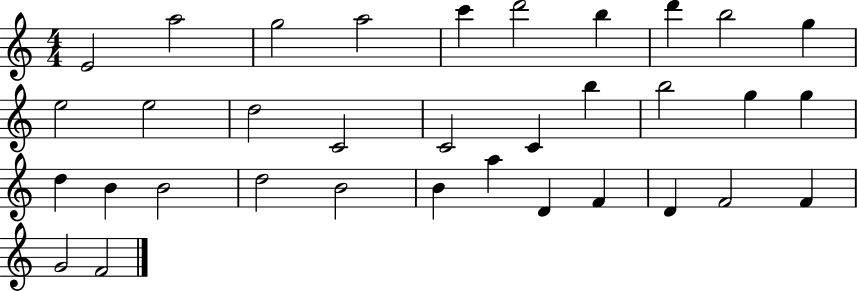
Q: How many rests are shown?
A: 0